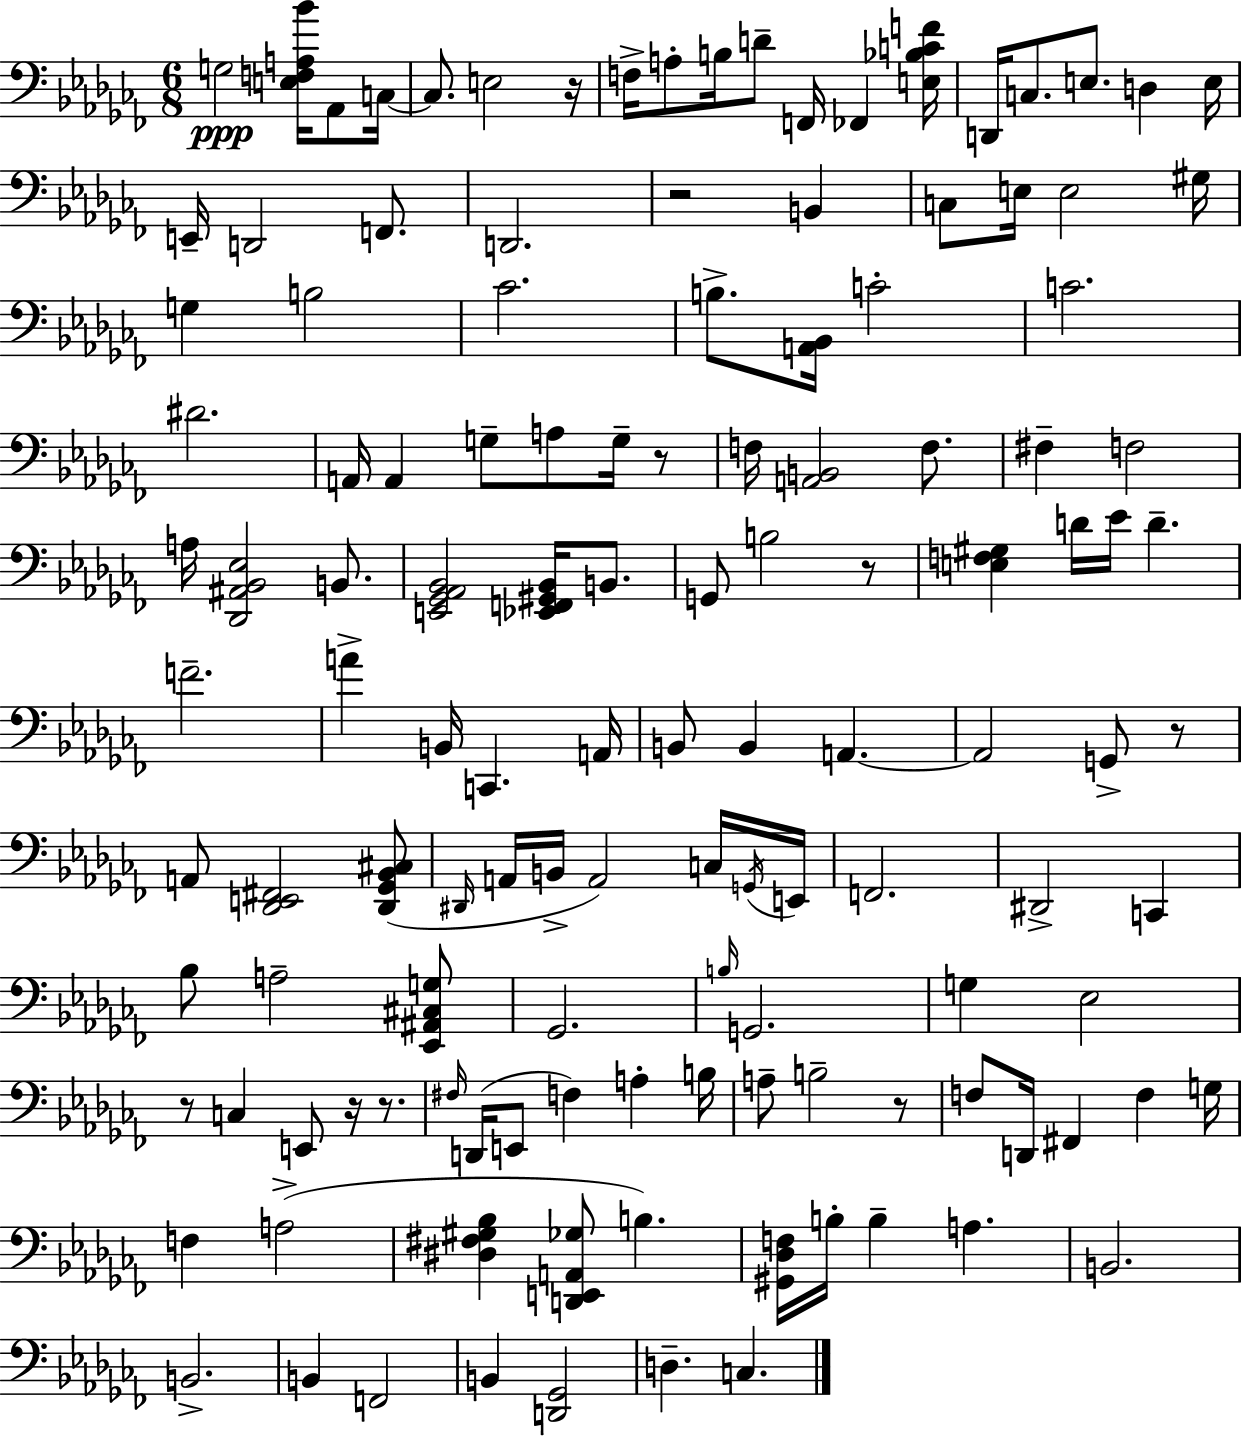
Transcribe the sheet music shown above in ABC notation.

X:1
T:
M:6/8
L:1/8
K:Abm clef=bass
!ppp!=G,4 [=E,=F,=A,B]/2 _A,, =C,/2- | =C,3/2 =E,4 z/2 | !accent!=F,/2 .=A, =B,/2 !tenuto!=D =F,,/2 _F,,2 [=E,_B,=C=F]/2 | =D,,/2 =C,3/2 =E,3/2 =D,2 =E,/2 |
!tenuto!=E,,/2 =D,,4 =F,,3/2 | =D,,6 | z4 =B,,2 | =C, =E,/2 =E,4 ^G,/2 |
=G,2 =B,4 | C6 | !accent!=B,3/2 [=A,,_B,,]/2 .=C4 | =C6 |
^D6 | =A,,/2 =A,,2 !tenuto!=G, =A, !tenuto!=G,/2 z | =F,/2 [=A,,=B,,]4 =F,3/2 | !tenuto!^F,2 =F,4 |
=A,/2 [D,,^A,,B,,E,]4 =B,,3/2 | [=E,,G,,A,,B,,]4 [_E,,=F,,^G,,B,,]/2 =B,,3/2 | =G,, =B,4 z | [=E,=F,^G,]2 =D/2 _E/2 !tenuto!=D3 |
!tenuto!=F6 | !accent!=A2 =B,,/2 =C,,3 =A,,/2 | =B,, =B,,2 =A,,3- | =A,,4 !accent!=G,, z |
=A,, [D,,=E,,^F,,]4 ([D,,G,,B,,^C,] | {^D,,/2} =A,,/2 !accent!=B,,/2 =A,,4) =C,/2 {/=G,,/2} =E,,/2 | =F,,6 | !accent!^D,,4 =C,,2 |
B, !tenuto!=A,4 [E,,^A,,^C,=G,] | G,,6 | {=B,/2} =G,,6 | =G,2 E,4 |
z =C,2 =E,, z/2 z3/2 | {^F,/2} (=D,,/2 =E,, =F,2) .=A,2 =B,/2 | !tenuto!=A, !tenuto!=B,4 z | =F, =D,,/2 ^F,,2 =F,2 =G,/2 |
=F,2 (!accent!=A,4 | [^D,^F,^G,B,]2 [=D,,=E,,=A,,_G,] =B,3) | [^G,,D,=F,]/2 .=B,/2 !tenuto!=B,2 =A,3 | =B,,6 |
!accent!=B,,6 | =B,,2 =F,,4 | =B,,2 [=D,,G,,]4 | !tenuto!=D,3 =C,3 |]